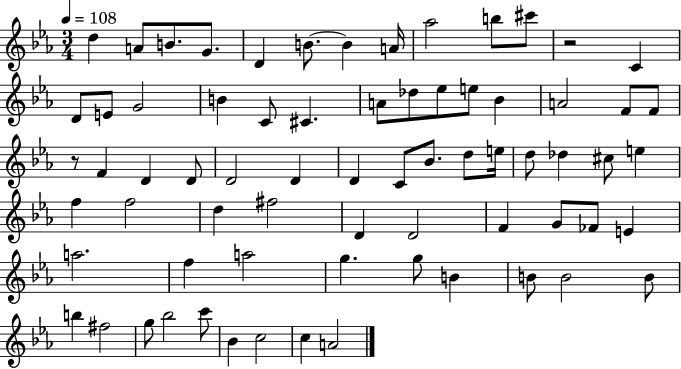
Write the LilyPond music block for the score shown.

{
  \clef treble
  \numericTimeSignature
  \time 3/4
  \key ees \major
  \tempo 4 = 108
  d''4 a'8 b'8. g'8. | d'4 b'8.~ b'4 a'16 | aes''2 b''8 cis'''8 | r2 c'4 | \break d'8 e'8 g'2 | b'4 c'8 cis'4. | a'8 des''8 ees''8 e''8 bes'4 | a'2 f'8 f'8 | \break r8 f'4 d'4 d'8 | d'2 d'4 | d'4 c'8 bes'8. d''8 e''16 | d''8 des''4 cis''8 e''4 | \break f''4 f''2 | d''4 fis''2 | d'4 d'2 | f'4 g'8 fes'8 e'4 | \break a''2. | f''4 a''2 | g''4. g''8 b'4 | b'8 b'2 b'8 | \break b''4 fis''2 | g''8 bes''2 c'''8 | bes'4 c''2 | c''4 a'2 | \break \bar "|."
}